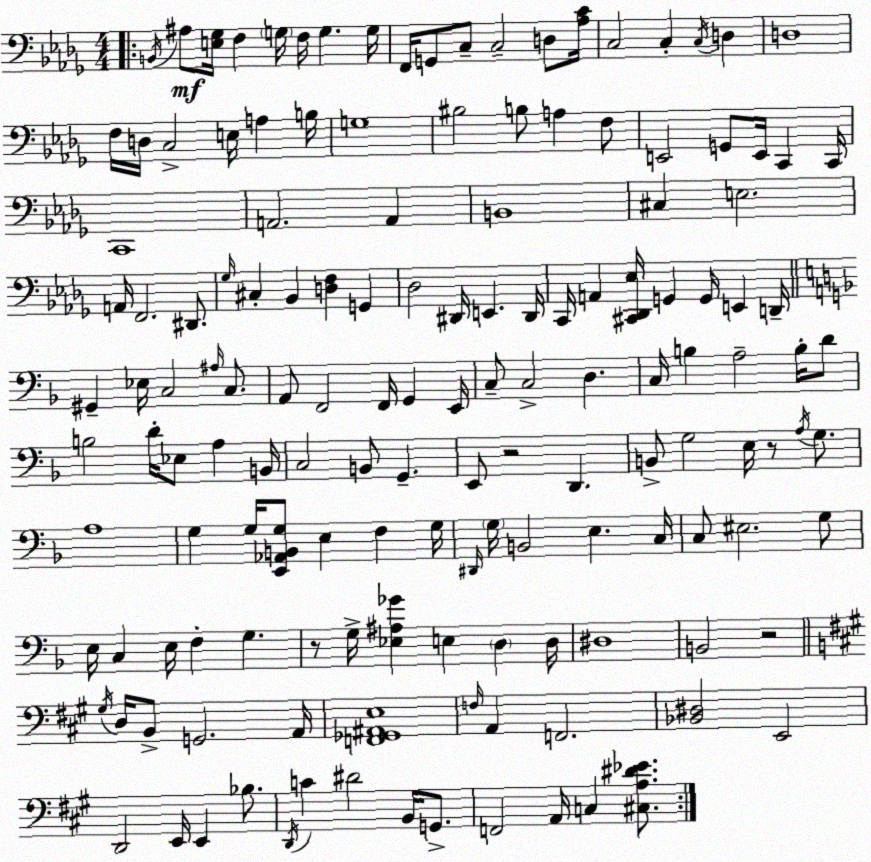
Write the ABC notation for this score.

X:1
T:
M:4/4
L:1/8
K:Bbm clef=bass
|: {/=B,,/2} !mf!^A, [=E,G,]/2 F,2 =G,/2 F,/2 =G,3 =G,/2 | F,,/2 =G,, !tenuto!C, !tenuto!C,4 =D, [A,C]/2 | C,4 .C,2 {/C,/2} =D,2 | =D,8 |
F,/2 =D,/2 !accent!C,4 =E,/2 =A,2 =B,/2 | =G,8 | ^B,4 =B, =A,2 F, | =E,,4 =G,, =E,,/2 C,,2 C,,/2 |
C,,8 | =A,,6 =A,,2 | =B,,8 | ^C,2 =E,6 |
=A,,/2 F,,6 ^D,,3/2 | {G,/2} .^C,2 B,,2 [=D,F,]2 =G,,2 | D,4 ^D,,/2 =E,,3 ^D,,/2 | C,,/2 =A,,2 [^C,,D,,E,]/2 =G,,2 =G,,/2 =E,,2 !tenuto!=D,,/2 ||
K:F clef=bass
!tenuto!^G,,2 _E,/2 C,4 {^A,/2} C,3/2 | A,, F,,4 F,,/2 G,,2 E,,/2 | !tenuto!C, !accent!C,4 D,3 | C,/2 =B,2 !tenuto!A,4 .=B,/2 D |
=B,4 .D/2 _E, A,2 =B,,/2 | C,4 =B,, !tenuto!G,,3 | E,, z4 D,,3 | !accent!=B,, G,4 E,/2 z {/A,/2} G,3/2 |
A,8 | G,2 G,/2 [E,,_A,,=B,,G,] E,2 F,2 G,/2 | {^D,,/2} G,/2 =B,,4 E,3 C,/2 | C, ^E,6 G, |
E,/2 C,2 E,/2 .F,2 G,3 | z !accent!G,/2 [_E,^A,_G]2 =E,2 D,2 D,/2 | ^D,8 | =B,,4 z4 ||
K:A clef=bass
{/G,/2} D,/2 !accent!B,, =G,,6 A,,/2 | [=F,,_G,,^A,,E,]8 | {=F,/2} A,,2 =F,,6 | [_B,,^D,]4 E,,4 |
D,,4 E,,/2 E,,2 _B,3/2 | {/D,,/2} =C2 ^D4 B,,/2 !accent!=G,,3/2 | =F,,4 A,,/2 =C,2 [^C,A,^D_E]3/2 :|